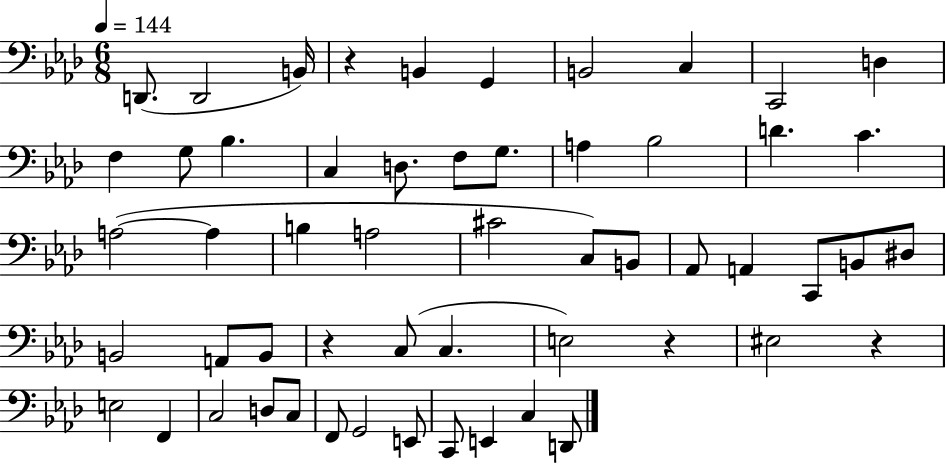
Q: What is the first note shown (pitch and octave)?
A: D2